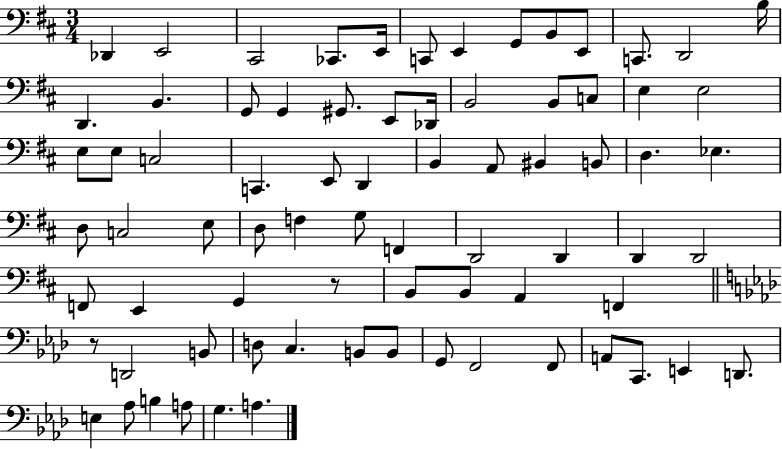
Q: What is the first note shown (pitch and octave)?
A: Db2